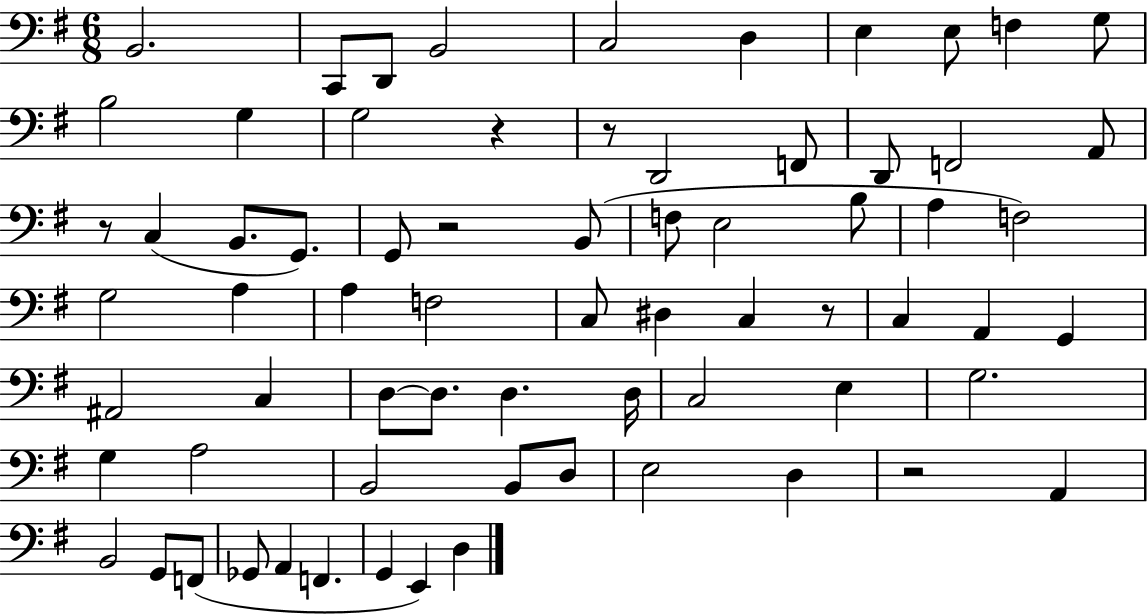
{
  \clef bass
  \numericTimeSignature
  \time 6/8
  \key g \major
  b,2. | c,8 d,8 b,2 | c2 d4 | e4 e8 f4 g8 | \break b2 g4 | g2 r4 | r8 d,2 f,8 | d,8 f,2 a,8 | \break r8 c4( b,8. g,8.) | g,8 r2 b,8( | f8 e2 b8 | a4 f2) | \break g2 a4 | a4 f2 | c8 dis4 c4 r8 | c4 a,4 g,4 | \break ais,2 c4 | d8~ d8. d4. d16 | c2 e4 | g2. | \break g4 a2 | b,2 b,8 d8 | e2 d4 | r2 a,4 | \break b,2 g,8 f,8( | ges,8 a,4 f,4. | g,4 e,4) d4 | \bar "|."
}